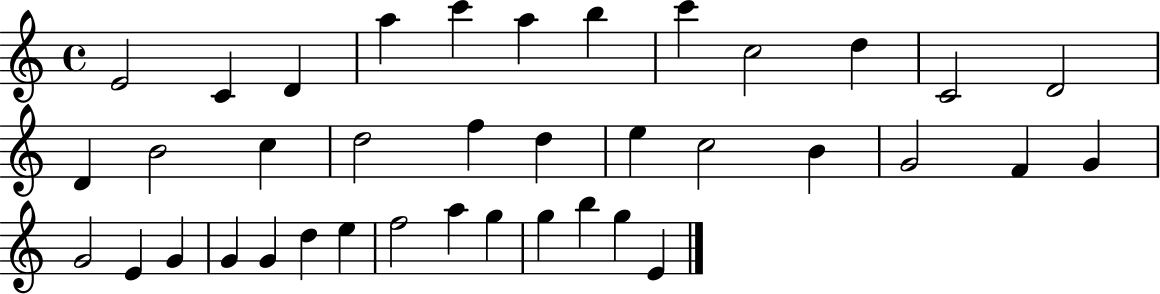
{
  \clef treble
  \time 4/4
  \defaultTimeSignature
  \key c \major
  e'2 c'4 d'4 | a''4 c'''4 a''4 b''4 | c'''4 c''2 d''4 | c'2 d'2 | \break d'4 b'2 c''4 | d''2 f''4 d''4 | e''4 c''2 b'4 | g'2 f'4 g'4 | \break g'2 e'4 g'4 | g'4 g'4 d''4 e''4 | f''2 a''4 g''4 | g''4 b''4 g''4 e'4 | \break \bar "|."
}